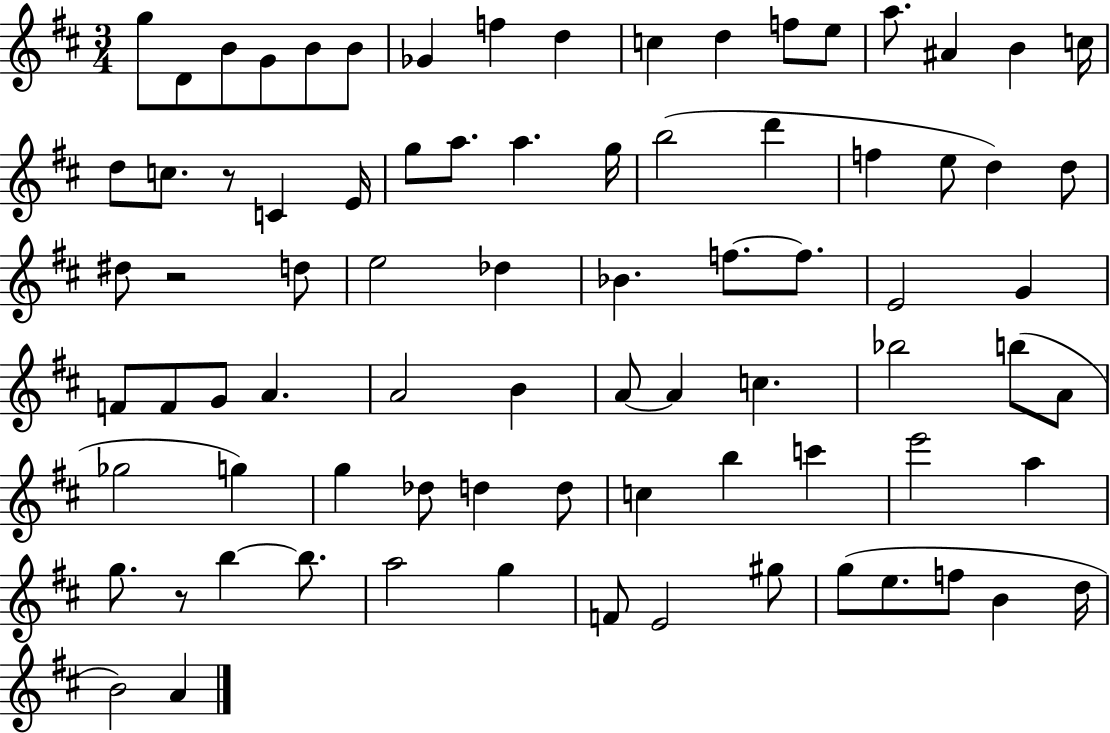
X:1
T:
M:3/4
L:1/8
K:D
g D B G B B | _G2 =f2 d2 | =c2 d2 =f e | a3/2 ^A2 B2 =c/2 |
d =c3/2 z =C2 E/2 | g a3/2 a3 g/2 | (b4 d'2 | =f2 e d2) d |
^d z4 =d | e4 _d2 | _B3 =f3/2- =f3/2 | E4 G2 |
=F =F G A3 | A4 B2 | A- A2 =c3 | _b4 (=b A |
_g4 =g2) | g2 _d =d2 =d | =c2 b2 =c'2 | e'4 a2 |
g3/2 z b2- b3/2 | a4 g2 | =F E4 ^g | (g e3/2 =f B2 d/2 |
B4) A2 |]